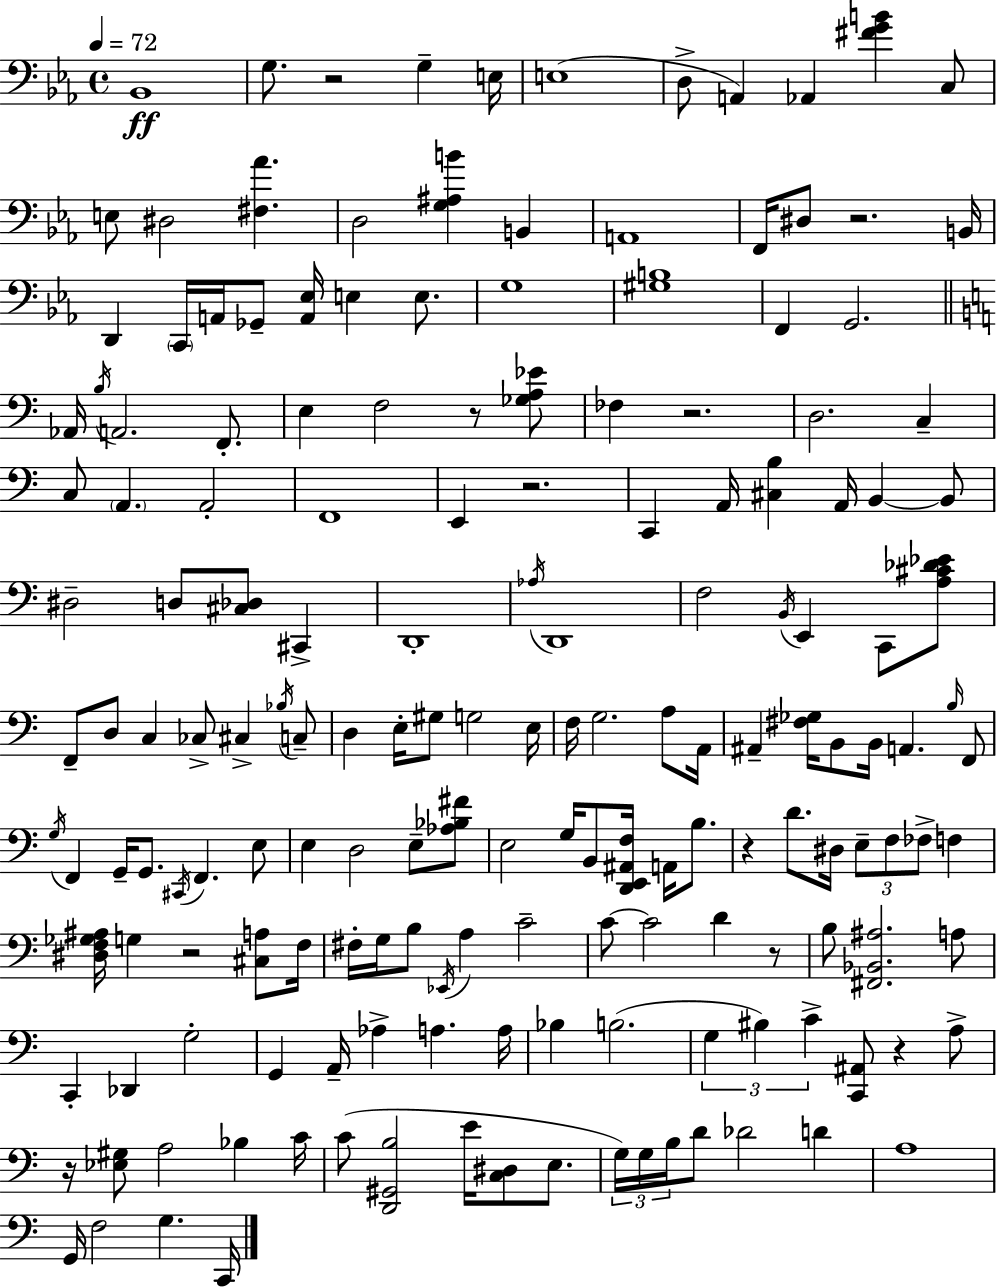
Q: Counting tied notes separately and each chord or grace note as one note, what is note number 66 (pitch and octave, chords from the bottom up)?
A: D3